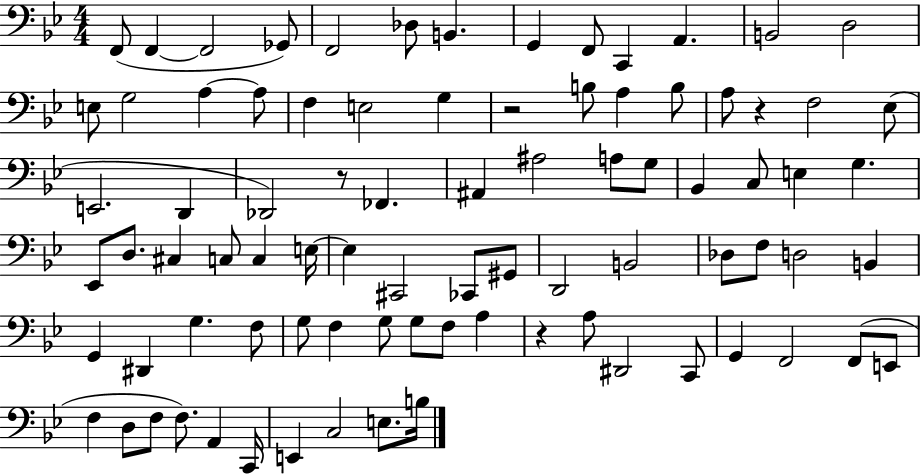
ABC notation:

X:1
T:
M:4/4
L:1/8
K:Bb clef=bass
(F,, F,,2- F,,4 _G,,) | F,,4 _D, =B,,3 | G,,2 F,, C,,2 A,,3 | =B,,4 D,4 |
=E, G,4 A,2- A, | F,2 =E,4 G,2 | z4 =B, A,2 =B, | A, z2 F,4 (E, |
=E,,6 D,,2 | _D,,4) z _F,,3 | ^A,,2 ^A,4 =A, G, | B,,2 C, =E,2 G,3 |
E,, D,3/2 ^C,2 =C, =C,2 =E,/2- | =E,2 ^C,,4 _C,, ^G,, | D,,4 =B,,4 | _D, F, =D,4 =B,,2 |
G,,2 ^D,,2 G,3 F, | G, F,2 G, G, F, A,2 | z2 A, ^D,,4 C,, | G,,2 F,,4 (F,, =E,, |
F,2 D, F, F,3/2) A,,2 C,,/2 | =E,,2 C,4 =E,3/2 =B,/2 |]